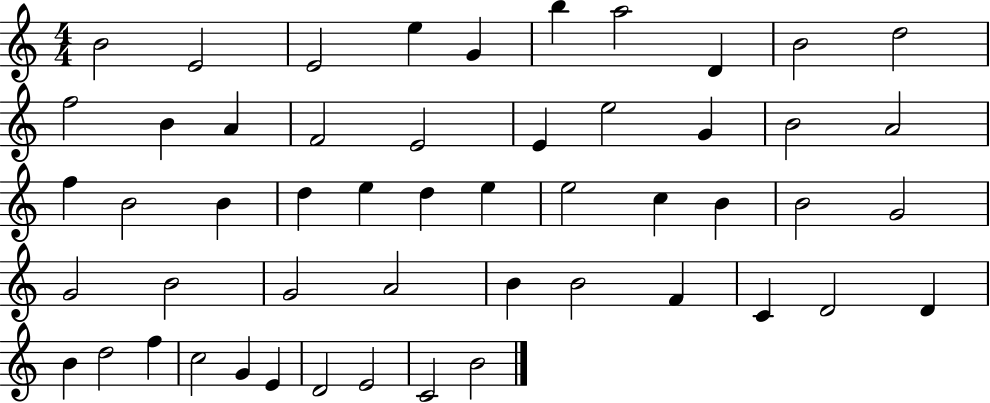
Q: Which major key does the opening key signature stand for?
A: C major